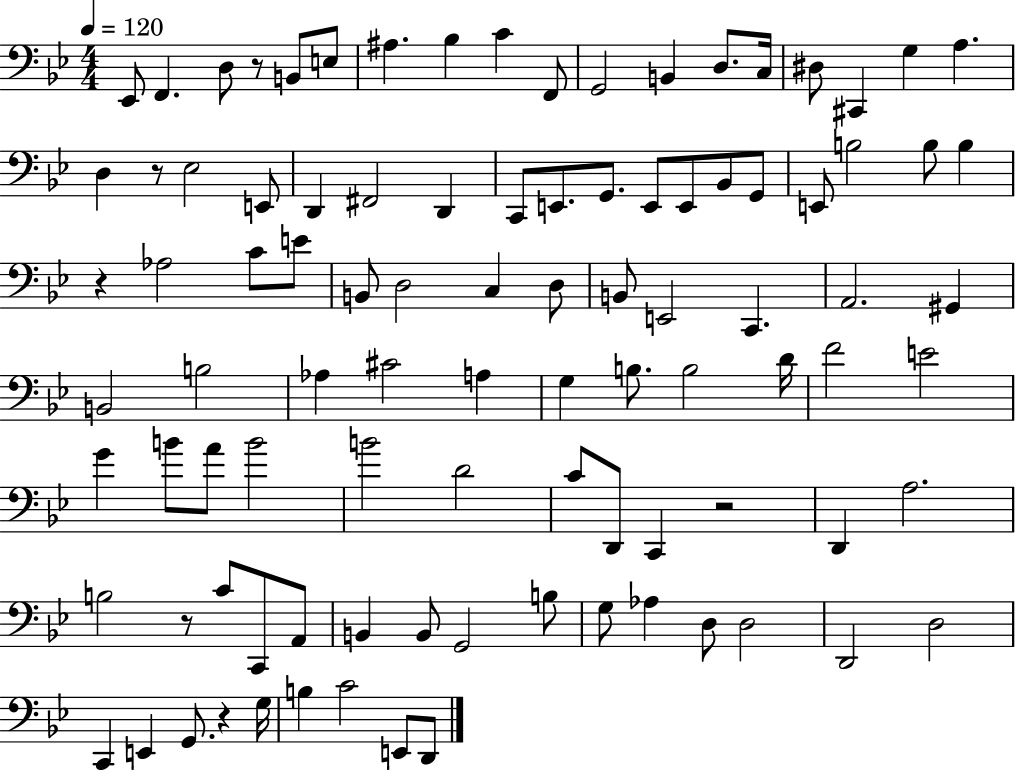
X:1
T:
M:4/4
L:1/8
Q:1/4=120
K:Bb clef=bass
E,, F,,3 D, z =B,, =E, | ^A,3 B,2 C2 F,, | G,,4 =B,,2 D,3/2 C,/2 | ^D, ^C,,2 G,2 A,3 |
D,2 z E,4 =E,, | D,,2 ^F,,4 D,,2 | C,, =E,,3/2 G,,3/2 =E,, =E,, B,, G,, | =E,, =B,4 =B, =B,2 |
z2 _A,4 C =E | =B,, D,4 C,2 D, | =B,, =E,,4 C,,3 | A,,6 ^G,,2 |
=B,,4 =B,4 | _A,2 ^C4 =A,2 | G,2 =B,3/2 =B,4 D/2 | F4 =E4 |
G2 =B A =B4 | =B4 D4 | C D,, C,,2 z4 | D,,2 A,6 |
=B,4 z C C,, A,, | =B,,2 =B,, G,,4 =B, | G, _A,2 D, D,4 | D,,4 D,4 |
C,,2 =E,,2 G,,3/2 z2 G,/2 | =B,2 C4 =E,, D,, |]